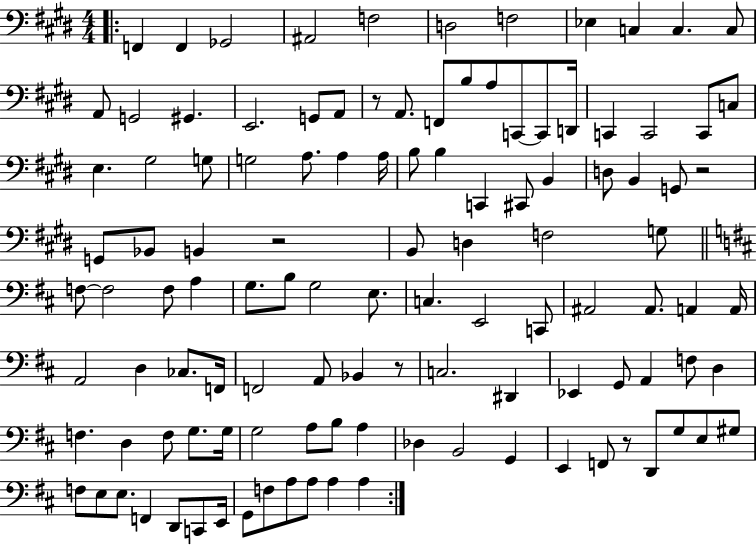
F2/q F2/q Gb2/h A#2/h F3/h D3/h F3/h Eb3/q C3/q C3/q. C3/e A2/e G2/h G#2/q. E2/h. G2/e A2/e R/e A2/e. F2/e B3/e A3/e C2/e C2/e D2/s C2/q C2/h C2/e C3/e E3/q. G#3/h G3/e G3/h A3/e. A3/q A3/s B3/e B3/q C2/q C#2/e B2/q D3/e B2/q G2/e R/h G2/e Bb2/e B2/q R/h B2/e D3/q F3/h G3/e F3/e F3/h F3/e A3/q G3/e. B3/e G3/h E3/e. C3/q. E2/h C2/e A#2/h A#2/e. A2/q A2/s A2/h D3/q Cb3/e. F2/s F2/h A2/e Bb2/q R/e C3/h. D#2/q Eb2/q G2/e A2/q F3/e D3/q F3/q. D3/q F3/e G3/e. G3/s G3/h A3/e B3/e A3/q Db3/q B2/h G2/q E2/q F2/e R/e D2/e G3/e E3/e G#3/e F3/e E3/e E3/e. F2/q D2/e C2/e E2/s G2/e F3/e A3/e A3/e A3/q A3/q